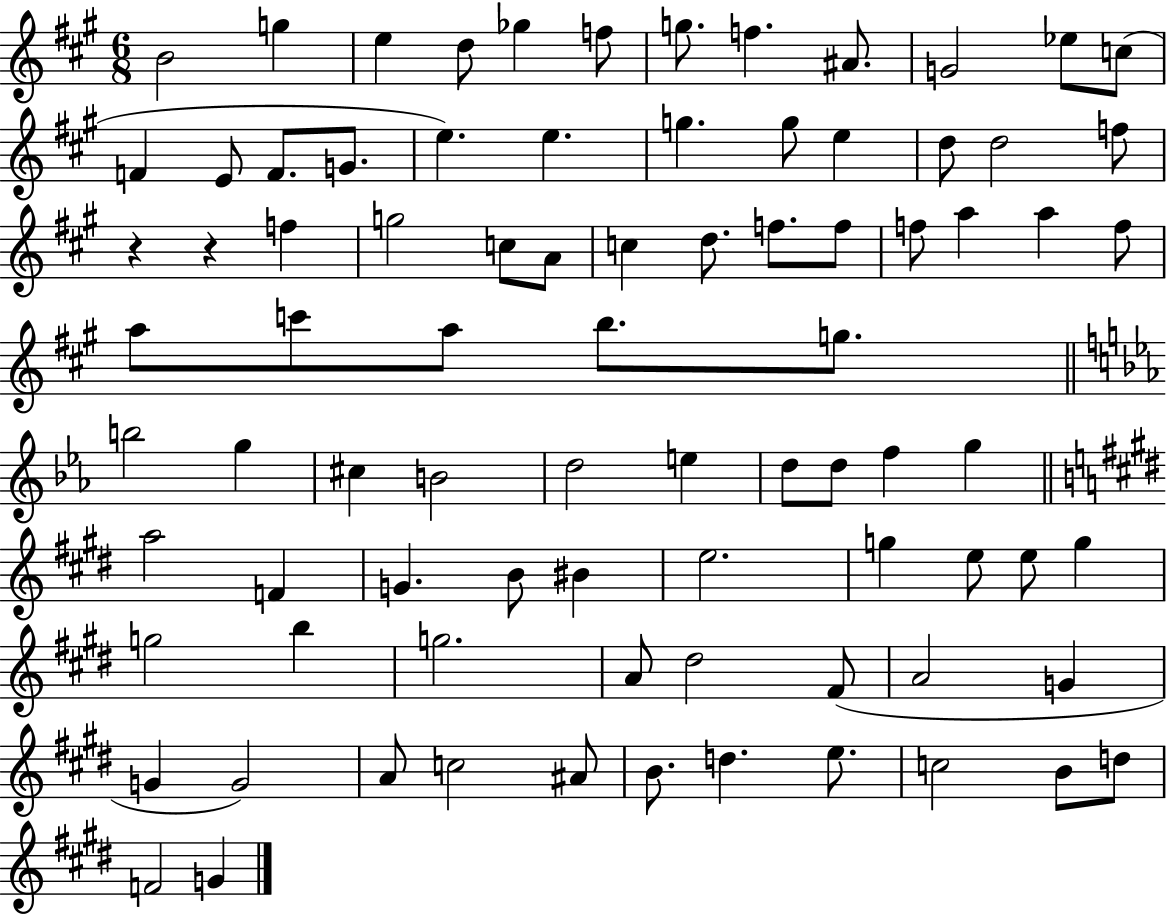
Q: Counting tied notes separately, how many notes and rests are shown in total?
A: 84